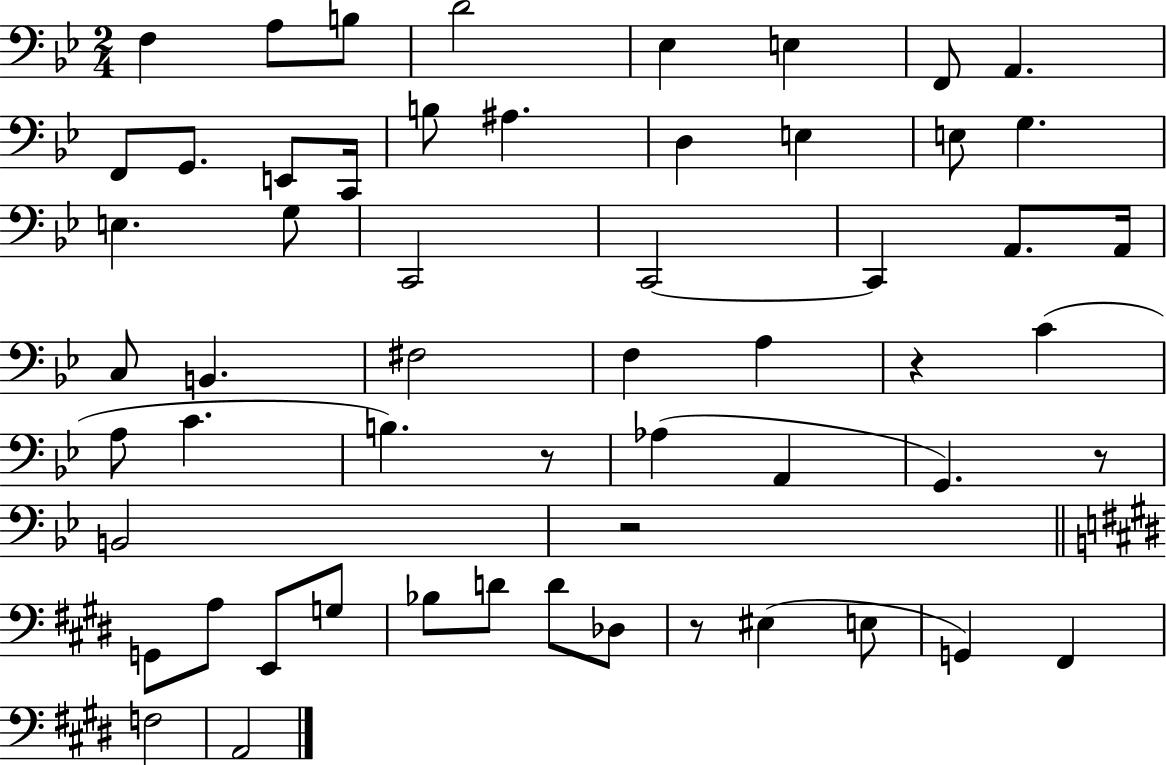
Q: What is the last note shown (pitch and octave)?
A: A2